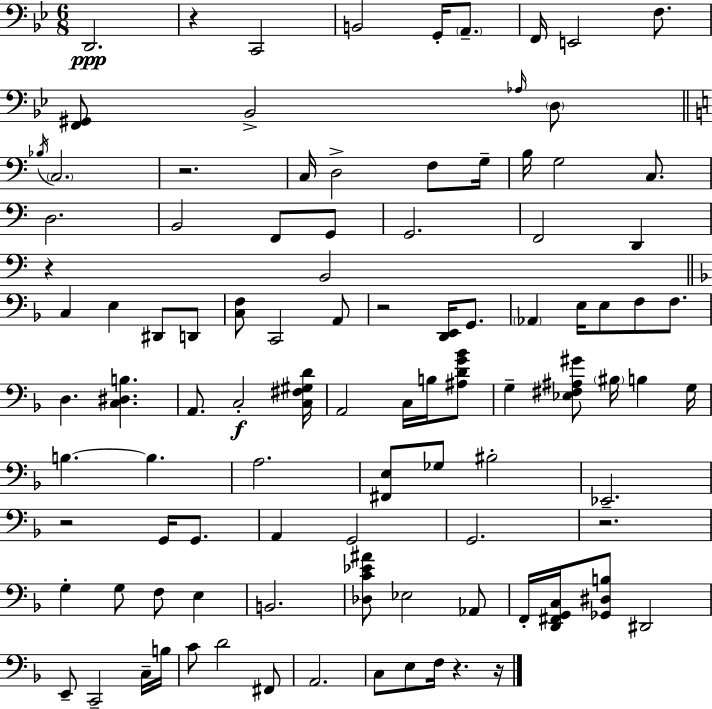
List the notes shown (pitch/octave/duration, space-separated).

D2/h. R/q C2/h B2/h G2/s A2/e. F2/s E2/h F3/e. [F2,G#2]/e Bb2/h {Ab3/s} D3/e {Bb3/s} C3/h. R/h. C3/s D3/h F3/e G3/s B3/s G3/h C3/e. D3/h. B2/h F2/e G2/e G2/h. F2/h D2/q R/q B2/h C3/q E3/q D#2/e D2/e [C3,F3]/e C2/h A2/e R/h [D2,E2]/s G2/e. Ab2/q E3/s E3/e F3/e F3/e. D3/q. [C3,D#3,B3]/q. A2/e. C3/h [C3,F#3,G#3,D4]/s A2/h C3/s B3/s [A#3,D4,G4,Bb4]/e G3/q [Eb3,F#3,A#3,G#4]/e B#3/s B3/q G3/s B3/q. B3/q. A3/h. [F#2,E3]/e Gb3/e B#3/h Eb2/h. R/h G2/s G2/e. A2/q G2/h G2/h. R/h. G3/q G3/e F3/e E3/q B2/h. [Db3,C4,Eb4,A#4]/e Eb3/h Ab2/e F2/s [D2,F#2,G2,C3]/s [Gb2,D#3,B3]/e D#2/h E2/e C2/h C3/s B3/s C4/e D4/h F#2/e A2/h. C3/e E3/e F3/s R/q. R/s